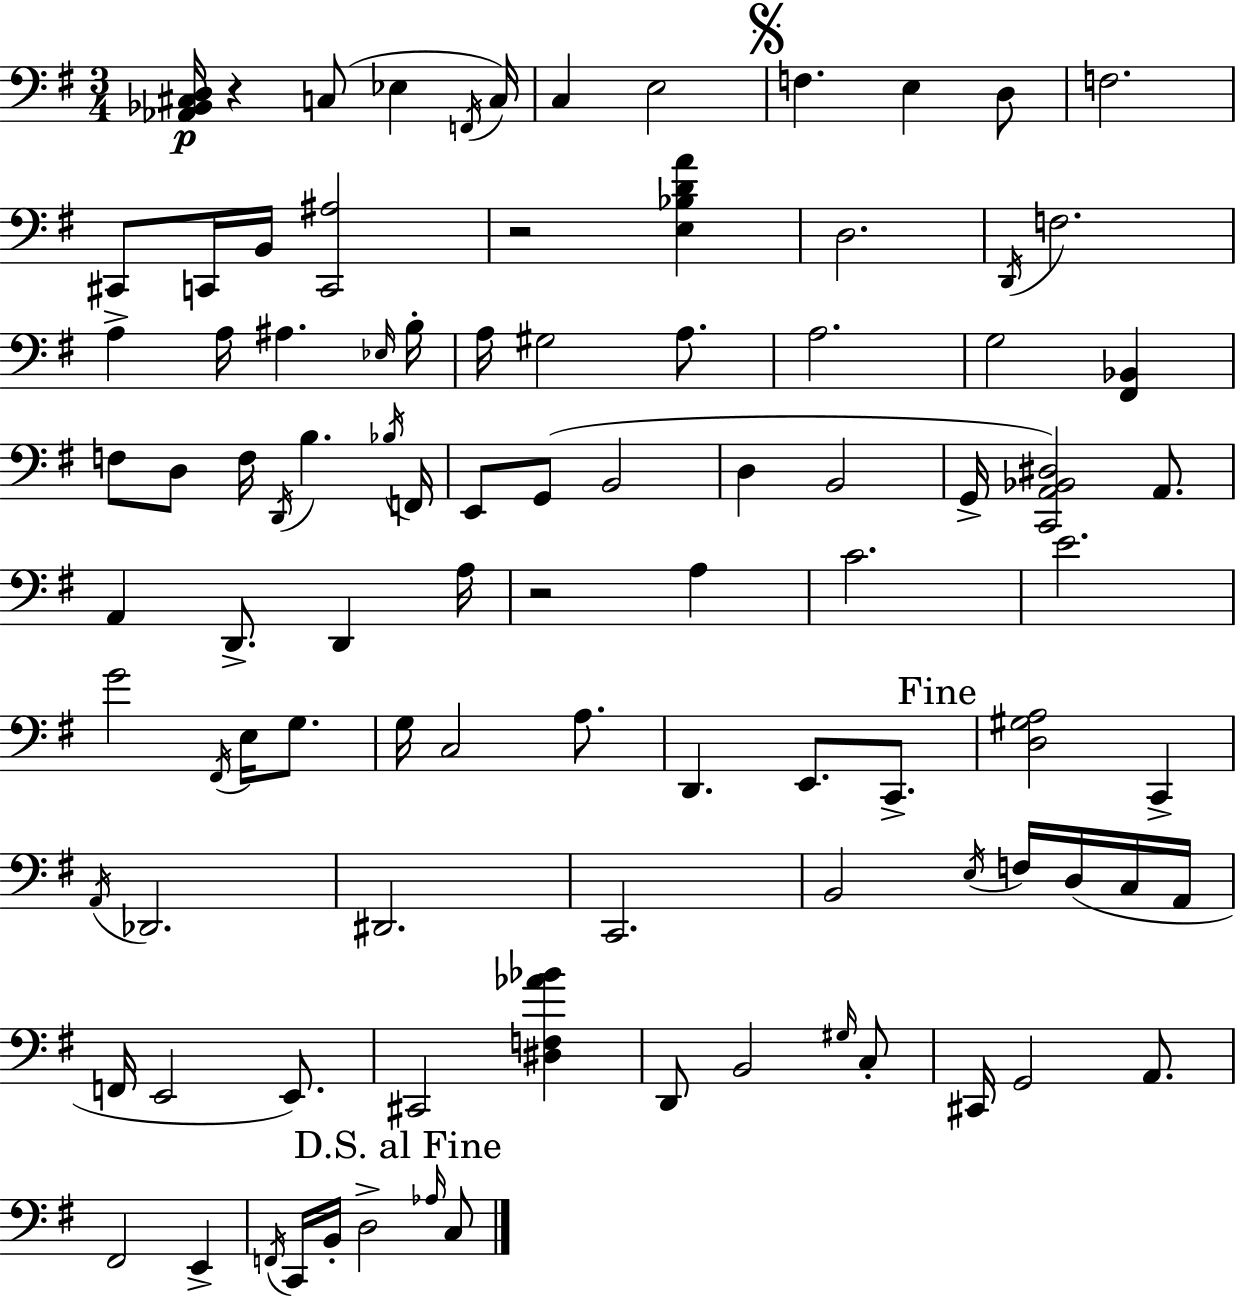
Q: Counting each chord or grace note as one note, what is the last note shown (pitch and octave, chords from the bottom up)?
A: C3